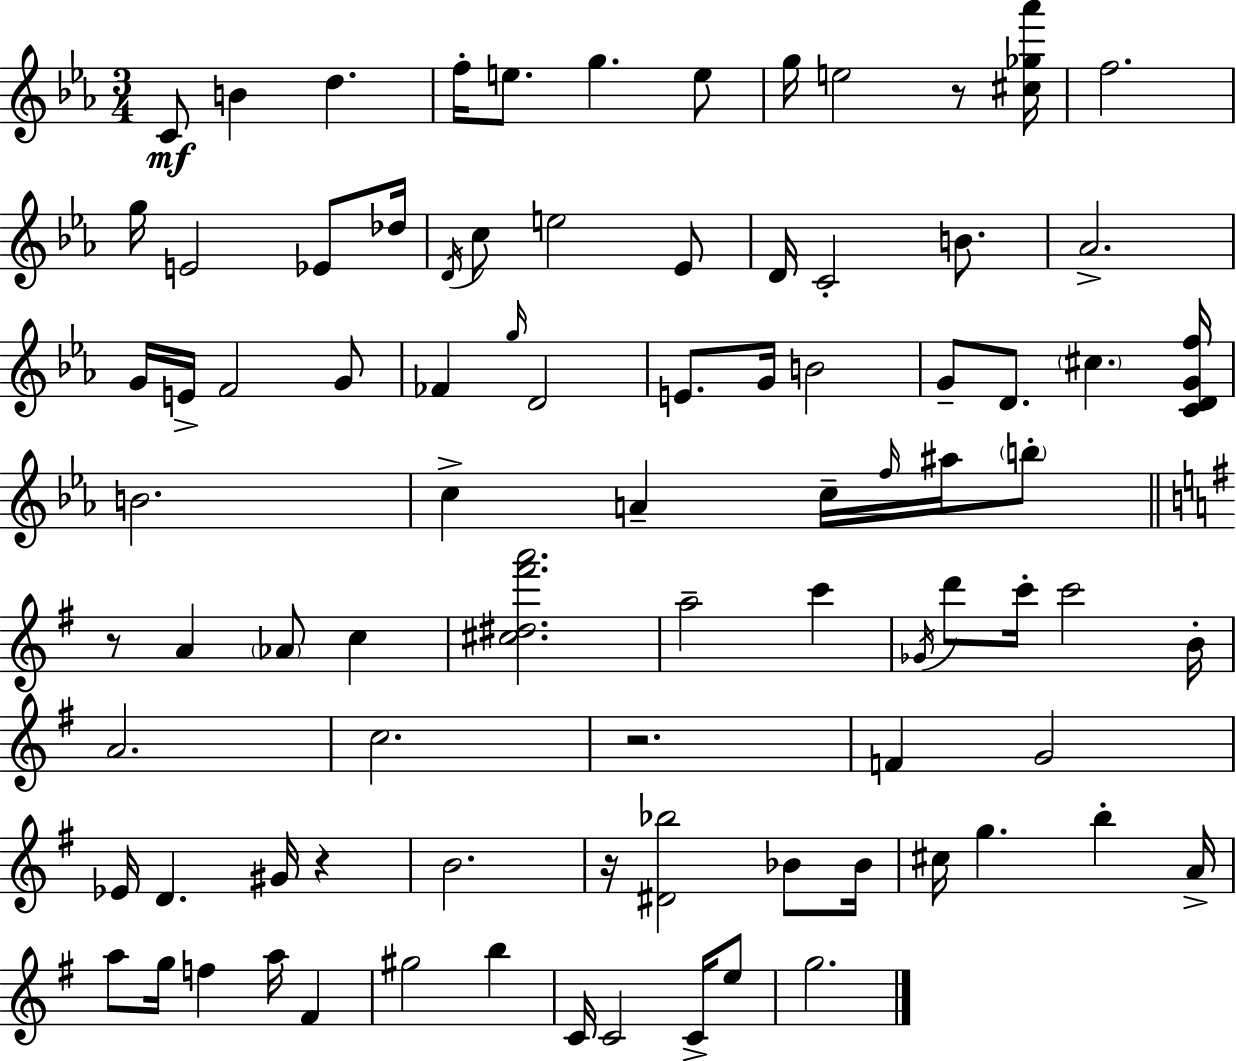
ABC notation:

X:1
T:
M:3/4
L:1/8
K:Eb
!mf!C =B2 d3 | .f/2 =e3/2 g3 =e | g/2 =e4 z [^c_ga']/2 | f6 |
g/2 =E4 _E _d/2 | {/D/2} c =e4 _E | D/2 .C4 =B3/2 | !accent!A6 |
G/2 !accent!=E/2 F4 G | _F2 {g/2} D4 | =E3/2 G/2 =B4 | !tenuto!G D3/2 ^c3 [=CDGf]/2 |
=B6 | !accent!c2 !tenuto!=A2 !tenuto!c/2 {f/2} ^a/2 .=b ||
K:G
z A2 _A c2 | [^c^df'a']6 | !tenuto!a4 c'2 | {/_G/2} d' .c'/2 c'4 .B/2 |
A6 | c6 | z6 | =F2 G4 |
_E/2 D3 ^G/2 z2 | B6 | z/2 [^D_b]4 _B _B/2 | ^c/2 g3 .b2 !accent!A/2 |
a g/2 =f2 a/2 ^F2 | ^g4 b2 | C/2 C4 !accent!C/2 e | g6 |]